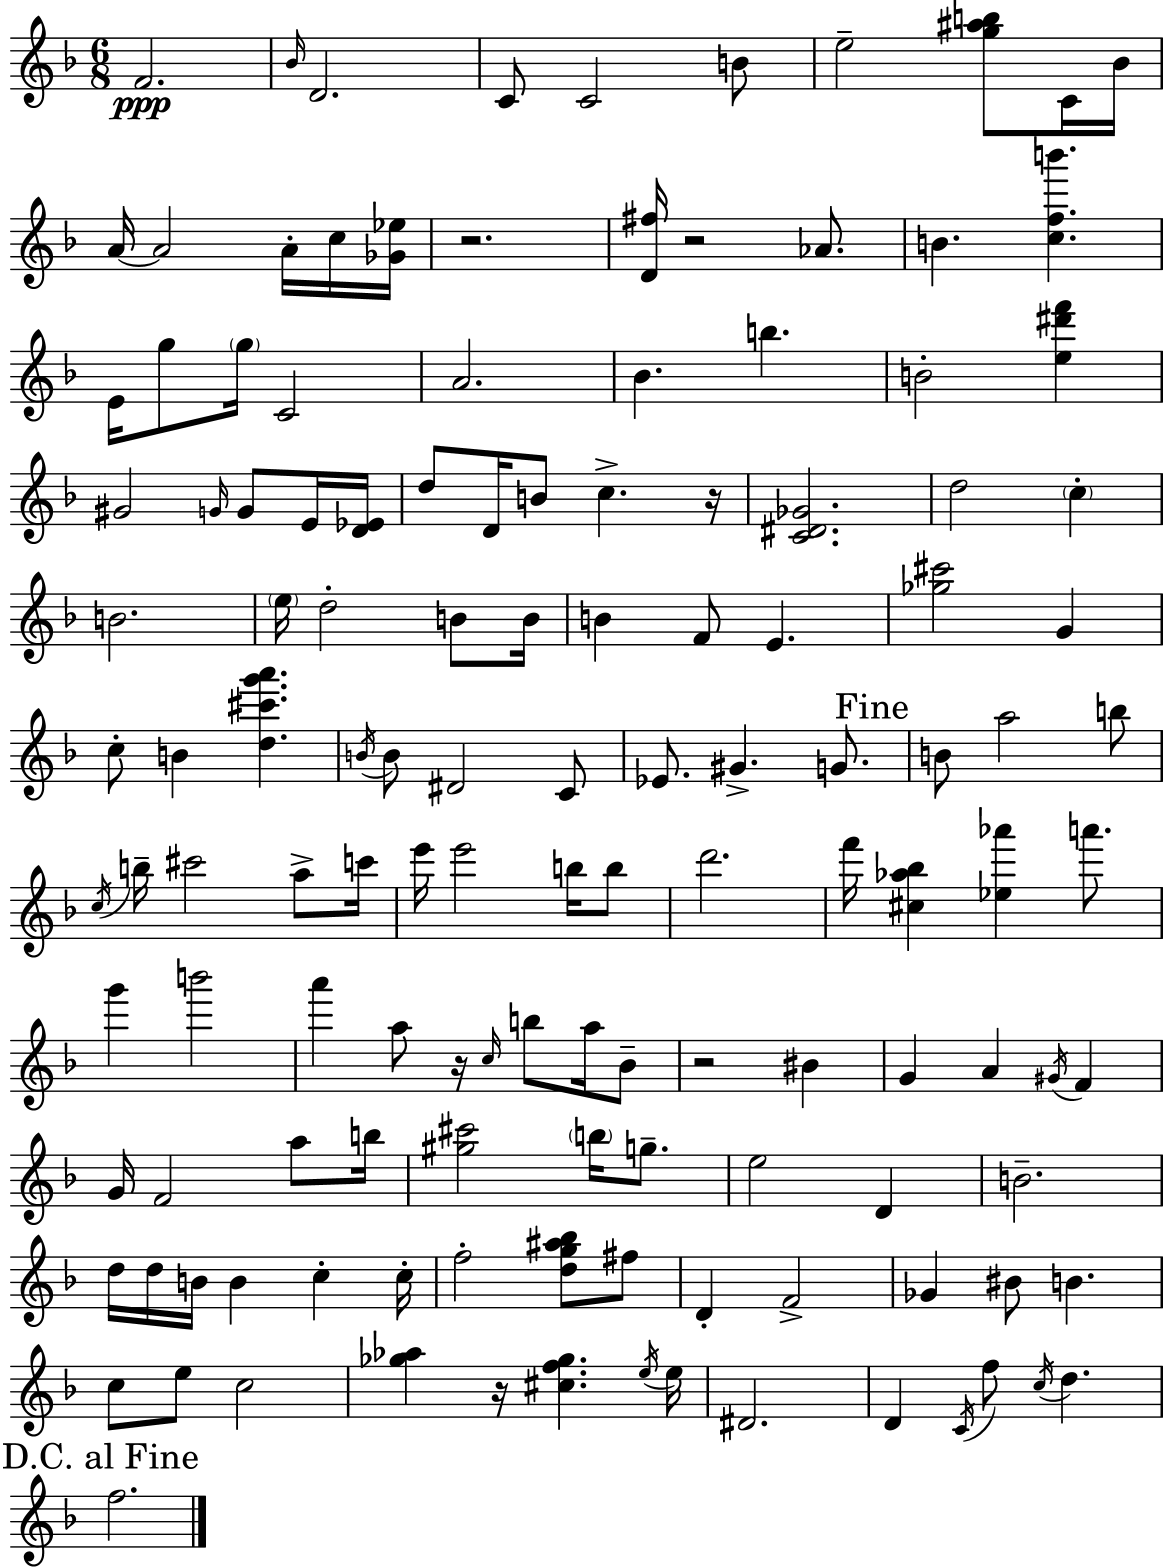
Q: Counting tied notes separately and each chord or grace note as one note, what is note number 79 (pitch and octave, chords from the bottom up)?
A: B6